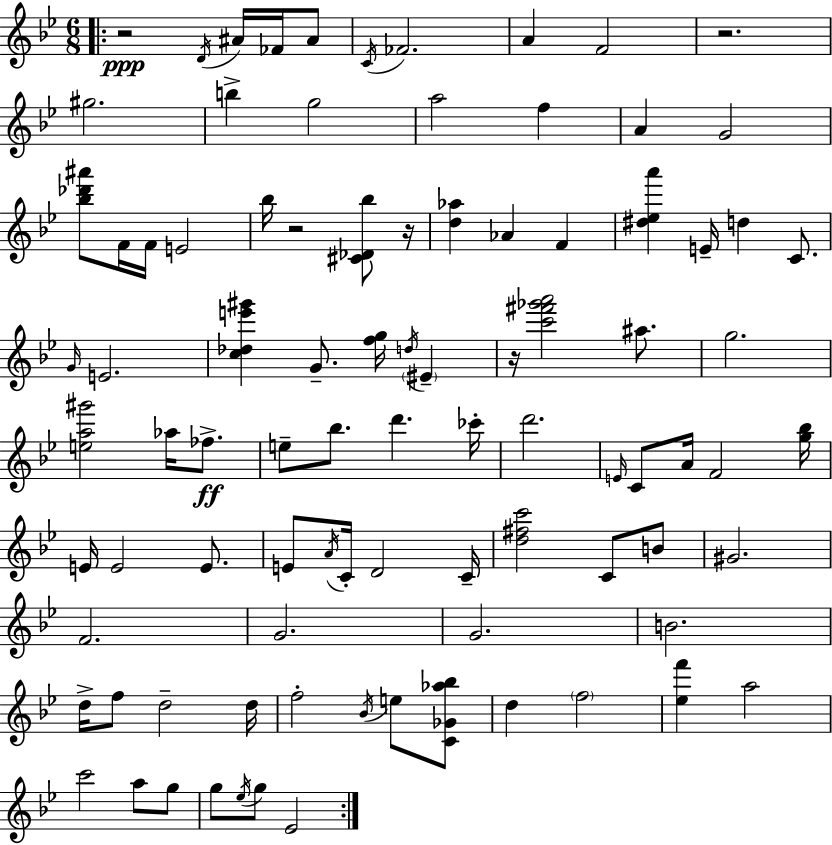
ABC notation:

X:1
T:
M:6/8
L:1/8
K:Bb
|: !ppp!z4 {/D/2} ^A/2 _F/2 ^A | {/C/2} _F6 | A2 F4 | z6 |
^g6 | !accent!=b2 g4 | a4 f2 | A2 G4 |
[b_d'^a'] F/2 F/2 =E4 | b/2 z4 [^C_Db] z/2 | [d_a]2 _A2 F2 | [^dea']2 !tenuto!=E/2 =d2 C3/2 |
{G/2} =E6 | [c_d=e'^g']2 !tenuto!=G3/2 [f=g]/2 {/=d/2} !tenuto!^E2 | z/2 [c'^f'_g'a']4 ^a3/2 | g6 |
[=ea^g']4 _a/2 !ff!!accent!_f3/2 | !tenuto!=e b3/2 d'3 ._c'/2 | d'6 | {=E/2} C A/2 F4 [gb]/2 |
=E/2 =E4 =E3/2 | =E {/A/2} .C/2 D4 !tenuto!C/2 | [d^fc']4 C =B | ^G6 |
F6 | G6 | G6 | =B6 |
!accent!d/2 f !tenuto!d4 d/2 | .f4 {/B/2} =e [C_G_ab] | d2 f4 | [ef']2 a4 |
c'4 a g | g {/e/2} g E4 :|